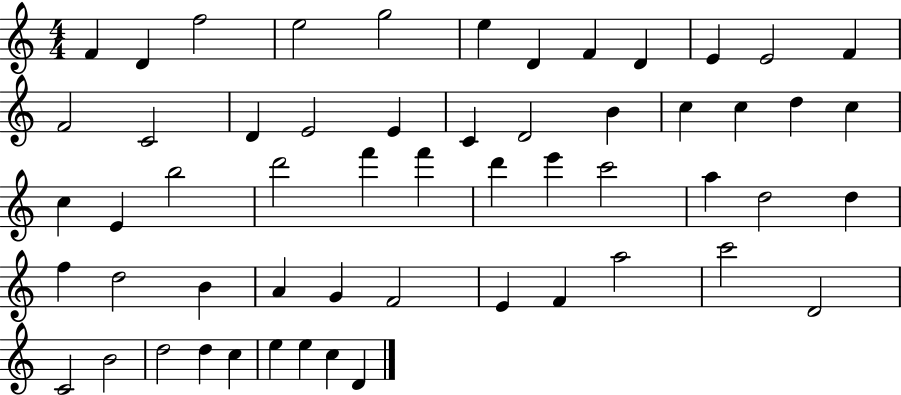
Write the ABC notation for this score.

X:1
T:
M:4/4
L:1/8
K:C
F2 D2 f4 | e4 g4 | e2 D2 F2 D2 | E2 E4 F2 |
F4 C4 | D2 E4 E2 | C2 D4 B2 | c2 c2 d2 c2 |
c2 E2 b4 | d'4 f'2 f'2 | d'2 e'2 c'4 | a2 d4 d2 |
f2 d4 B2 | A2 G2 F4 | E2 F2 a4 | c'4 D4 |
C4 B4 | d4 d2 c2 | e2 e2 c2 D2 |]